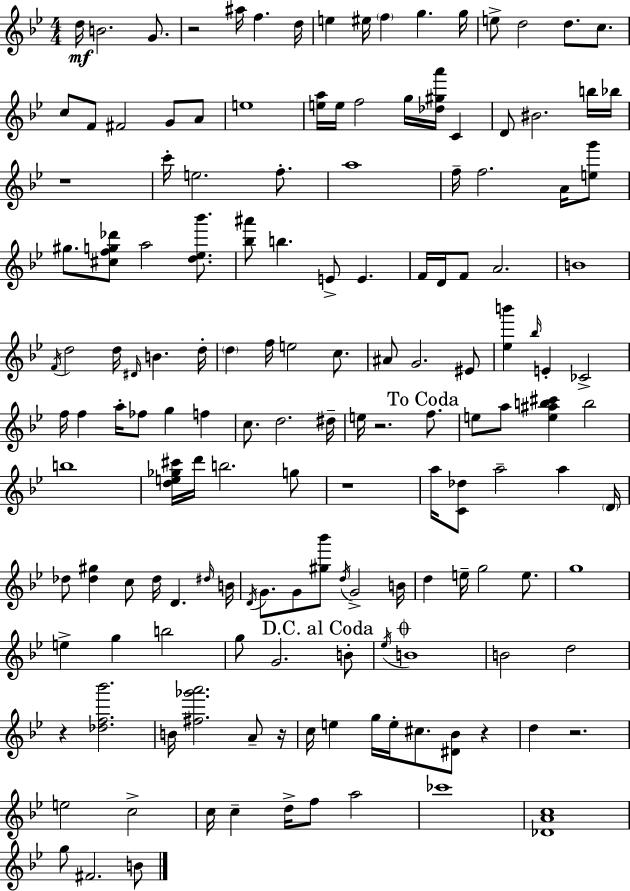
{
  \clef treble
  \numericTimeSignature
  \time 4/4
  \key bes \major
  d''16\mf b'2. g'8. | r2 ais''16 f''4. d''16 | e''4 eis''16 \parenthesize f''4 g''4. g''16 | e''8-> d''2 d''8. c''8. | \break c''8 f'8 fis'2 g'8 a'8 | e''1 | <e'' a''>16 e''16 f''2 g''16 <des'' gis'' a'''>16 c'4 | d'8 bis'2. b''16 bes''16 | \break r1 | c'''16-. e''2. f''8.-. | a''1 | f''16-- f''2. a'16 <e'' g'''>8 | \break gis''8. <cis'' f'' g'' des'''>8 a''2 <d'' ees'' bes'''>8. | <bes'' ais'''>8 b''4. e'8-> e'4. | f'16 d'16 f'8 a'2. | b'1 | \break \acciaccatura { f'16 } d''2 d''16 \grace { dis'16 } b'4. d''16-. | \parenthesize d''4 f''16 e''2 c''8. | ais'8 g'2. eis'8 | <ees'' b'''>4 \grace { bes''16 } e'4-. ces'2-> | \break f''16 f''4 a''16-. fes''8 g''4 f''4 | c''8. d''2. dis''16-- | e''16 r2. f''8. | \once \override Score.RehearsalMark.break-visibility = #begin-of-line-invisible \once \override Score.RehearsalMark.self-alignment-X = #RIGHT \mark "To Coda" e''8 a''8 <e'' ais'' b'' cis'''>4 b''2 | \break b''1 | <d'' e'' ges'' cis'''>16 d'''16 b''2. g''8 | r1 | a''16 <c' des''>8 a''2-- a''4 \parenthesize d'16 | \break des''8 <des'' gis''>4 c''8 des''16 d'4. \grace { dis''16 } b'16 | \acciaccatura { d'16 } g'8. g'8 <gis'' bes'''>8 \acciaccatura { d''16 } g'2-> b'16 | d''4 e''16-- g''2 e''8. | g''1 | \break e''4-> g''4 b''2 | g''8 g'2. b'8-. | \once \override Score.RehearsalMark.break-visibility = #begin-of-line-invisible \once \override Score.RehearsalMark.self-alignment-X = #RIGHT \mark "D.C. al Coda" \acciaccatura { ees''16 } <>^\markup { \musicglyph "scripts.coda" } b'1 | b'2 d''2 | \break r4 <des'' f'' bes'''>2. | b'16 <fis'' ges''' a'''>2. a'8-- r16 | c''16 e''4 g''16 e''16-. cis''8. <dis' bes'>8 r4 | d''4 r2. | \break e''2 c''2-> | c''16 c''4-- d''16-> f''8 a''2 | ces'''1 | <des' a' c''>1 | \break g''8 fis'2. b'8 | \bar "|."
}